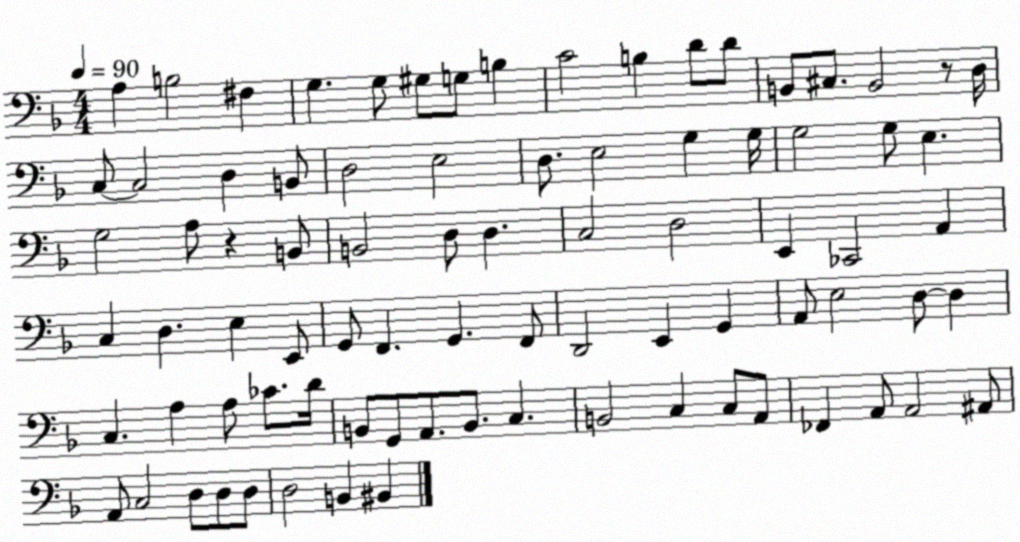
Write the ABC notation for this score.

X:1
T:
M:4/4
L:1/8
Q:1/4=90
K:F clef=bass
A,2 =B,4 ^F,2 | G,3 G, ^G, =G, =B,2 | C4 =B,2 D D | =B,, ^C,3/2 =B,,4 z D,/2 |
C,- C,4 D,2 =B,, | D,4 E,4 | D,3/2 E,4 G,2 G,/2 | G,4 G, E,3 |
G,4 A, z2 =B,, | =B,,4 D, D,3 | C,4 D,4 | E,,2 _C,,4 A,,2 |
C,2 D,3 E,2 E,, | G,, F,,3 G,,3 F,, | D,,4 E,,2 G,,2 | A,, E,4 D,- D,2 |
C,3 A,2 A, _C3/2 D/2 | =B,, G,, A,,3/2 =B,,3/2 C,3 | =B,,4 C,2 C, A,, | _F,,2 A,, A,,4 ^A,, |
A,, C,4 D, D, D, | D,4 =B,,2 ^B,,2 |]